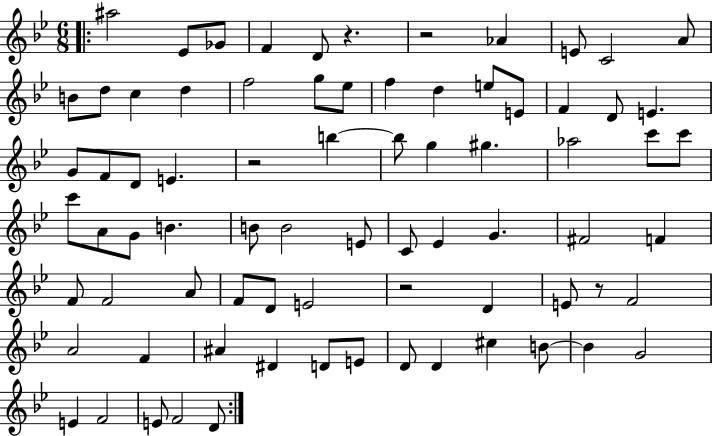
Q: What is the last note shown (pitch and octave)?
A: D4